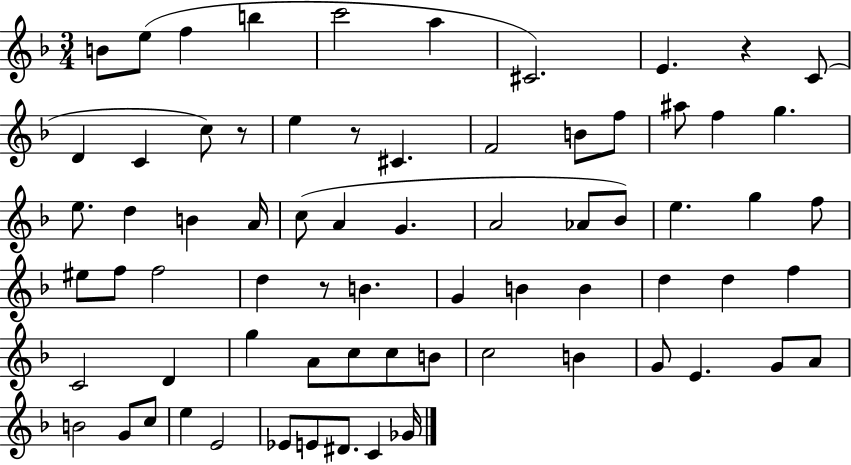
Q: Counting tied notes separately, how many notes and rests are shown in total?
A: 71